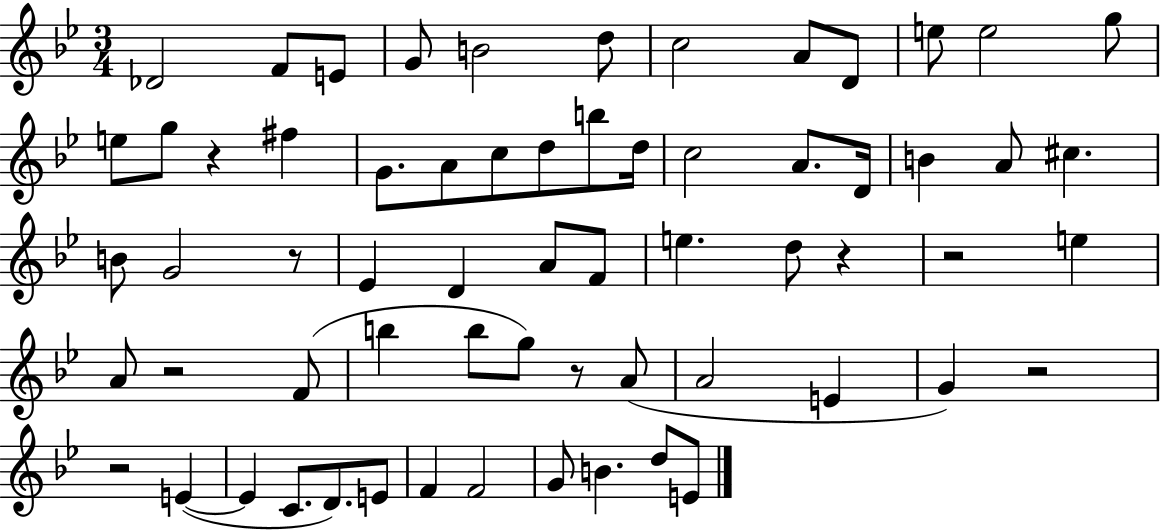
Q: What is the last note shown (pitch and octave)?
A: E4